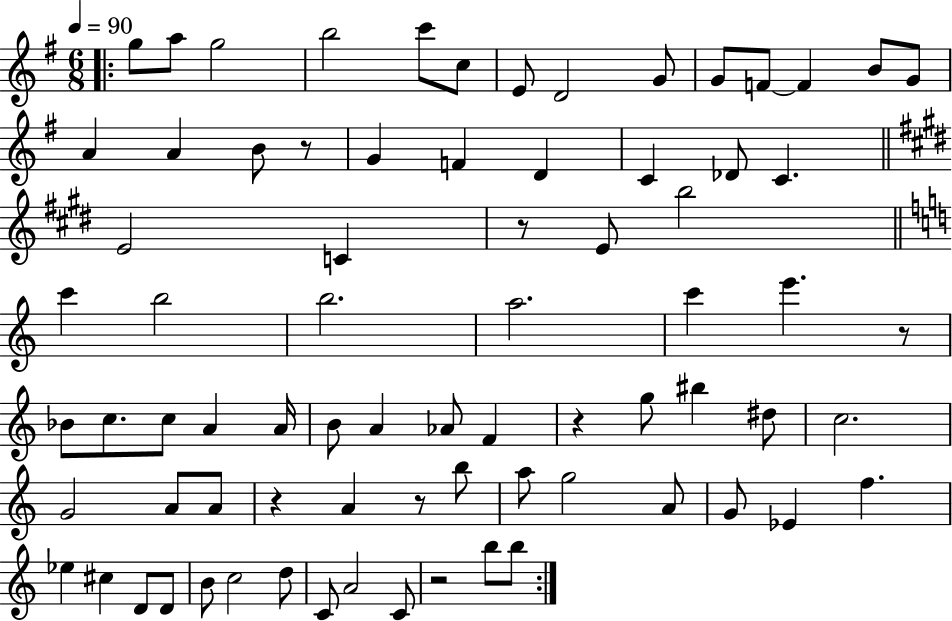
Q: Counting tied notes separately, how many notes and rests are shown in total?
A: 76